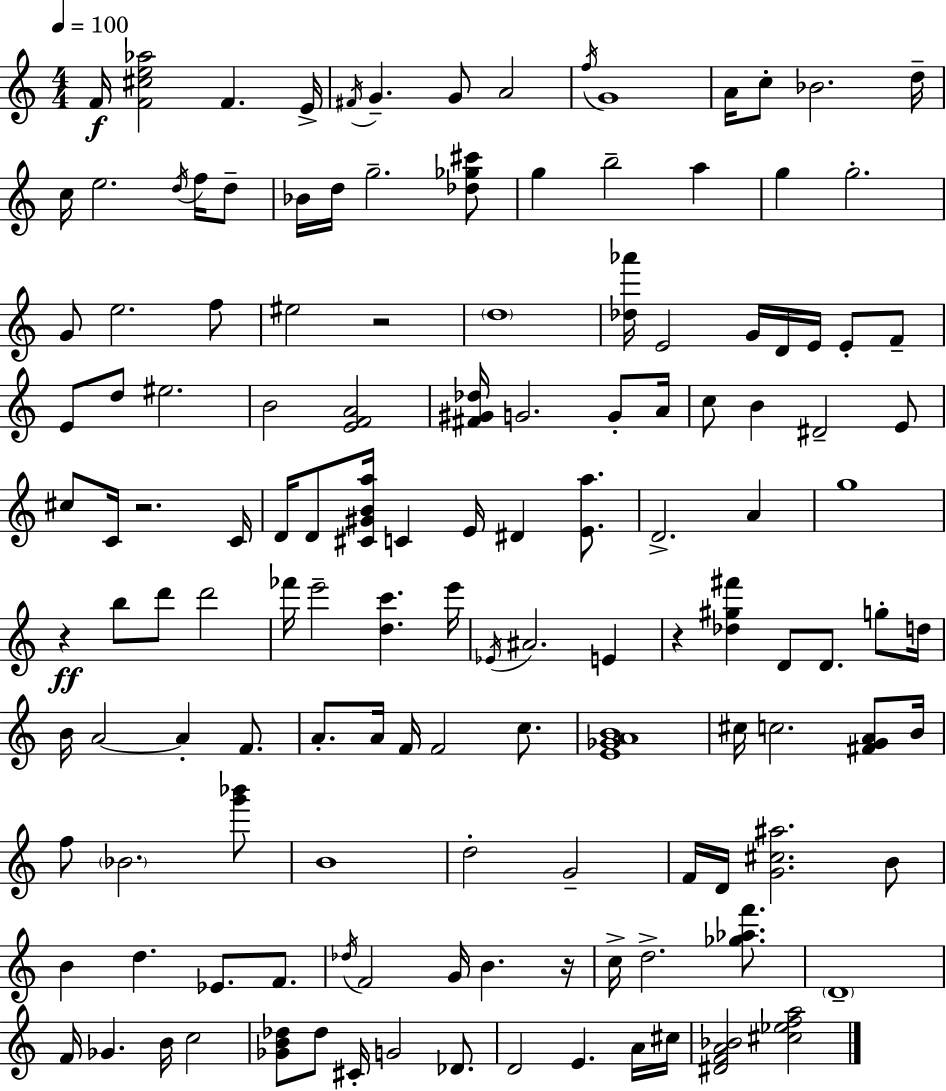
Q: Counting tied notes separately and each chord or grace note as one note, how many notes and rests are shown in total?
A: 137